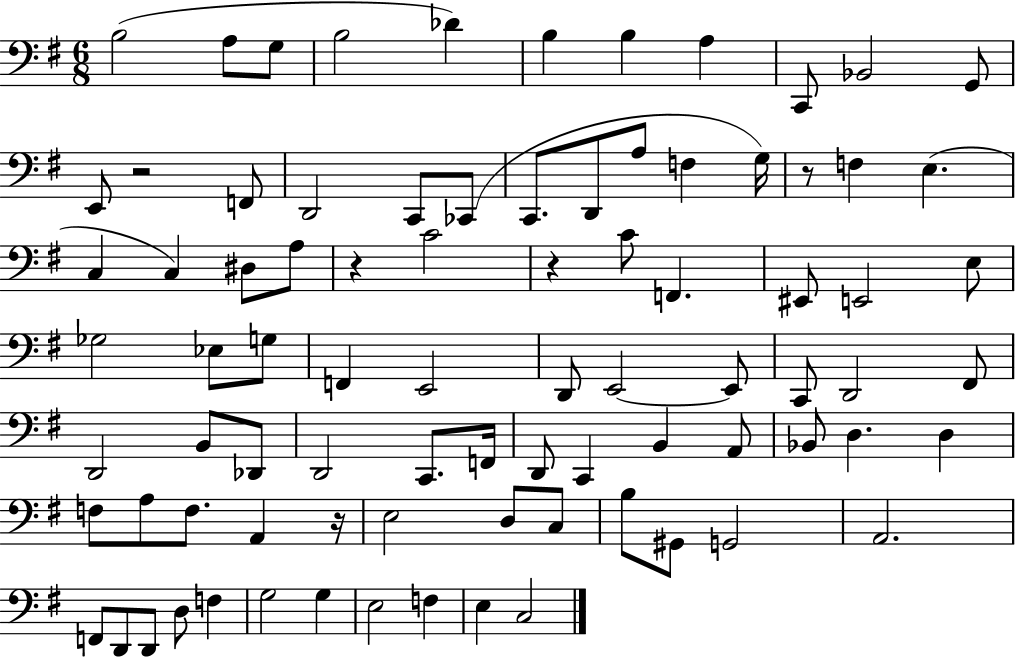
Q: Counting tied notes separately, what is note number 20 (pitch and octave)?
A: F3